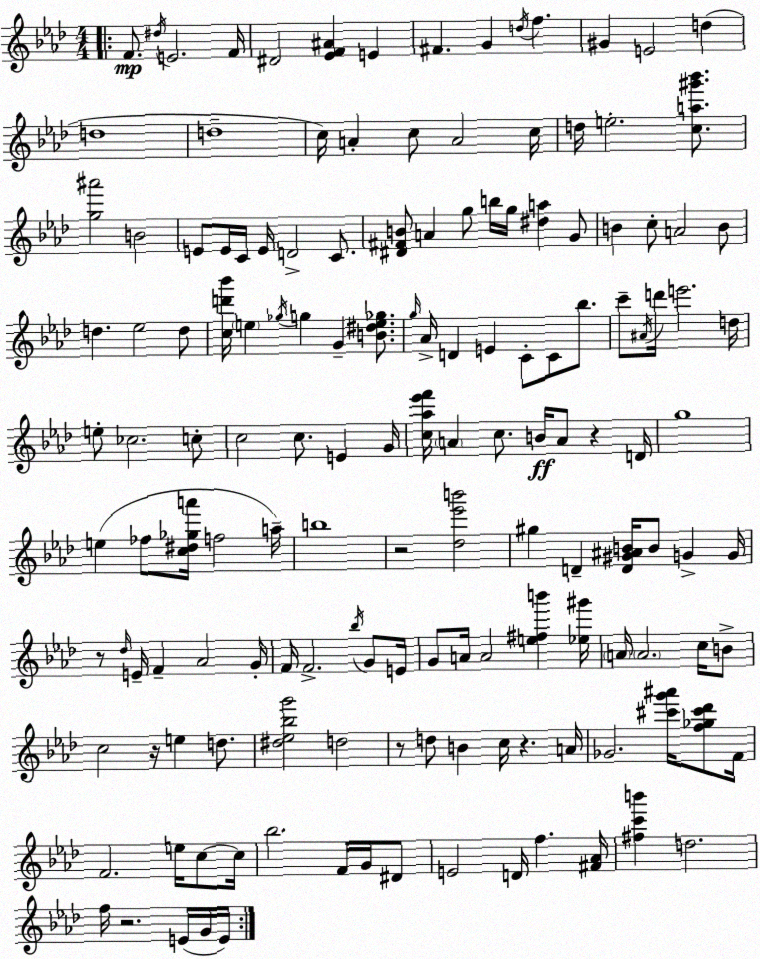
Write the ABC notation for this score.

X:1
T:
M:4/4
L:1/8
K:Ab
|: !mp!F3/2 {/^d/2} =E6 F/2 | ^D4 [EF^A]2 =E2 | ^F3 G2 {/=d/2} =f3 | ^G2 =E4 (=d2 |
=d8 | !tenuto!=d8 | c/2) .=A2 c =A4 c/2 | =d/2 .=e6 [c=a^g'b']3/2 |
[g^a']4 =B4 | =E =E/2 C/2 =E/2 !accent!=D4 C3/2 | [^D^F=B] =A2 g =b/2 g/2 [^d=a]2 G | =B2 .c =A4 =B |
=d3 e4 =d | [c=d'b']/2 =e2 {/_g/2} =g2 !tenuto!=G2 [=B^d=e_g]3/2 | {g/2} !accent!A/2 =D2 =E2 .C C b3/2 | !tenuto!c' {/^A/2} =d'/2 =e'6 =d/2 |
.=e _c6 .=c | c4 c3/2 =E2 G/2 | [cae'f']/2 =A2 c3/2 !ff!=B/2 =A z2 =D/2 | g8 |
(=e2 _f [c^d_g=a']/2 =f4 !tenuto!=a/2) | =b8 | z4 [de'=b']4 | ^g2 !tenuto!=D2 [=D^G^A=B]/2 =B !accent!=G2 =G/2 |
z {d/2} !tenuto!=E/2 !tenuto!F2 A4 .G/2 | F/2 !accent!F6 {/b/2} G =E/2 | G =A/2 =A4 [=e^f=b']2 [_e^g']/2 | =A/2 =A6 c/2 !accent!=B |
c4 z/2 =e2 =d3/2 | [^debg']4 =d4 | z =d =B2 c/2 z3 =A/2 | _G6 [^c'=g'^a']/2 [f_g^c'd'] F/2 |
F6 =e/2 c- c/2 | b6 F/2 G/2 ^D | =E4 =D/2 f3 [^FA]/2 | [^fc'=b']2 =d6 |
f/2 z6 (=E/2 G/2 =E/2) :|